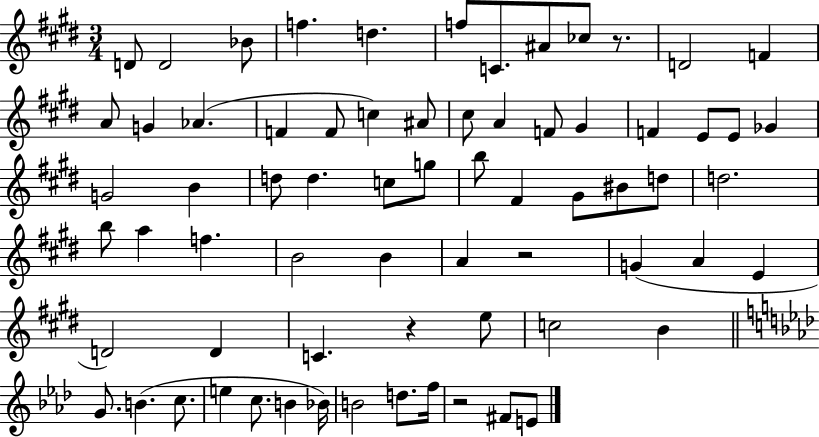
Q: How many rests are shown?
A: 4